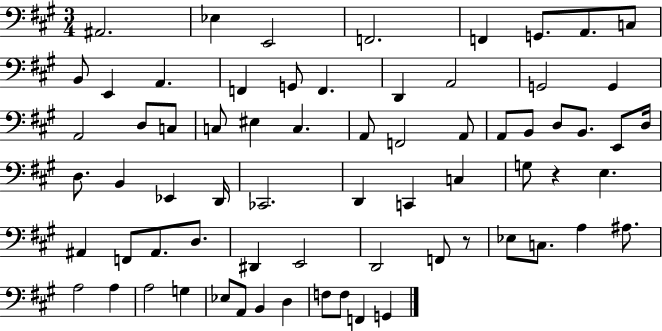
A#2/h. Eb3/q E2/h F2/h. F2/q G2/e. A2/e. C3/e B2/e E2/q A2/q. F2/q G2/e F2/q. D2/q A2/h G2/h G2/q A2/h D3/e C3/e C3/e E#3/q C3/q. A2/e F2/h A2/e A2/e B2/e D3/e B2/e. E2/e D3/s D3/e. B2/q Eb2/q D2/s Cb2/h. D2/q C2/q C3/q G3/e R/q E3/q. A#2/q F2/e A#2/e. D3/e. D#2/q E2/h D2/h F2/e R/e Eb3/e C3/e. A3/q A#3/e. A3/h A3/q A3/h G3/q Eb3/e A2/e B2/q D3/q F3/e F3/e F2/q G2/q